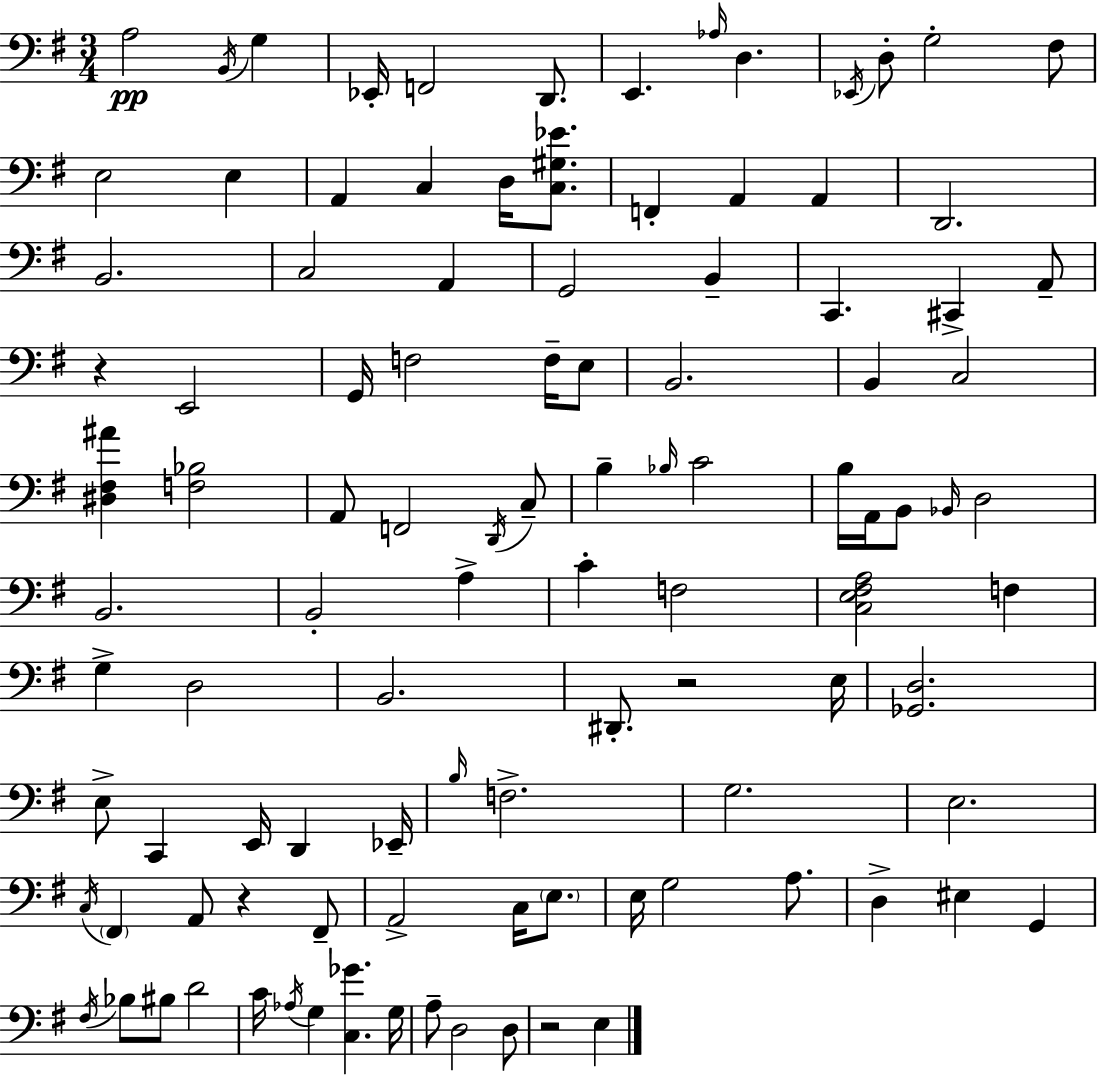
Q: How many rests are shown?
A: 4